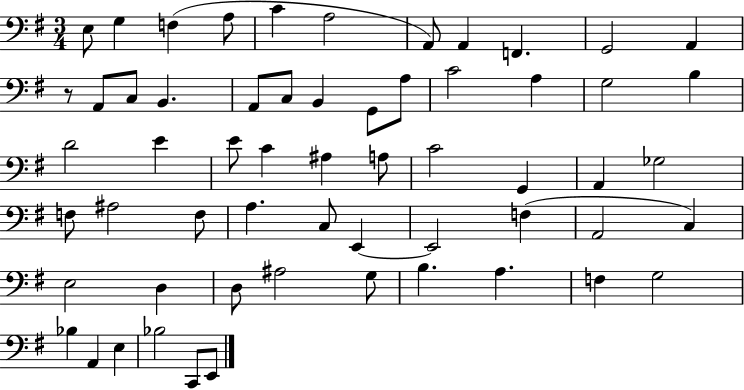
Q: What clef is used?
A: bass